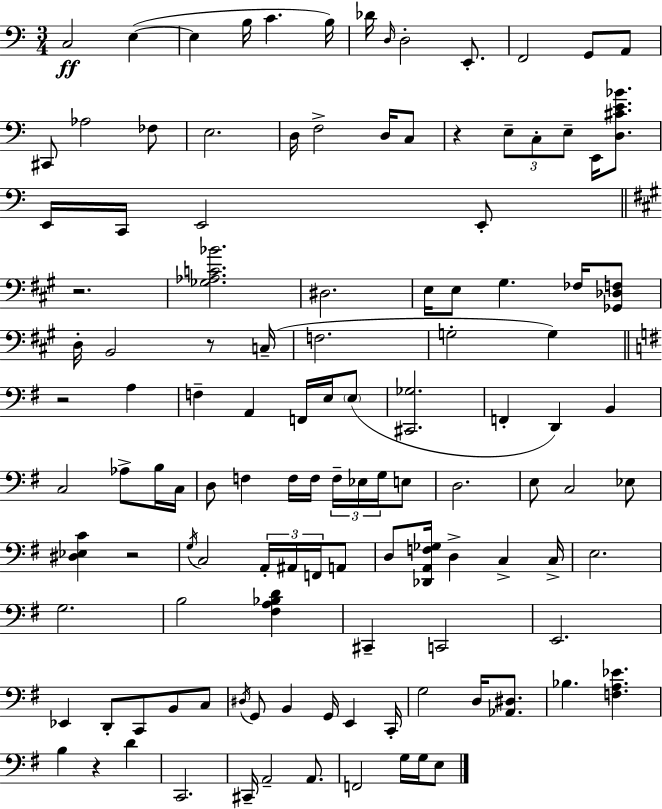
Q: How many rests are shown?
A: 6